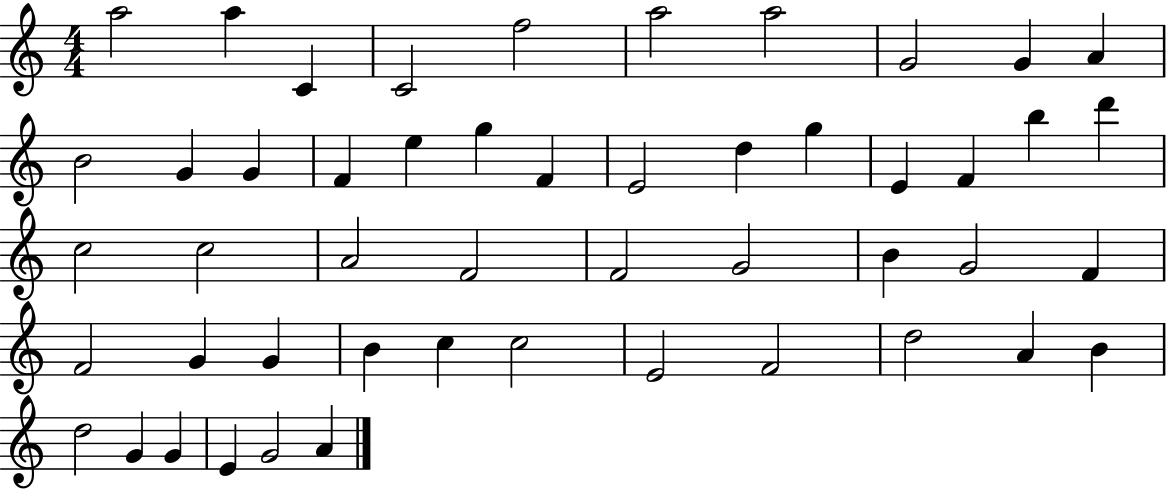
{
  \clef treble
  \numericTimeSignature
  \time 4/4
  \key c \major
  a''2 a''4 c'4 | c'2 f''2 | a''2 a''2 | g'2 g'4 a'4 | \break b'2 g'4 g'4 | f'4 e''4 g''4 f'4 | e'2 d''4 g''4 | e'4 f'4 b''4 d'''4 | \break c''2 c''2 | a'2 f'2 | f'2 g'2 | b'4 g'2 f'4 | \break f'2 g'4 g'4 | b'4 c''4 c''2 | e'2 f'2 | d''2 a'4 b'4 | \break d''2 g'4 g'4 | e'4 g'2 a'4 | \bar "|."
}